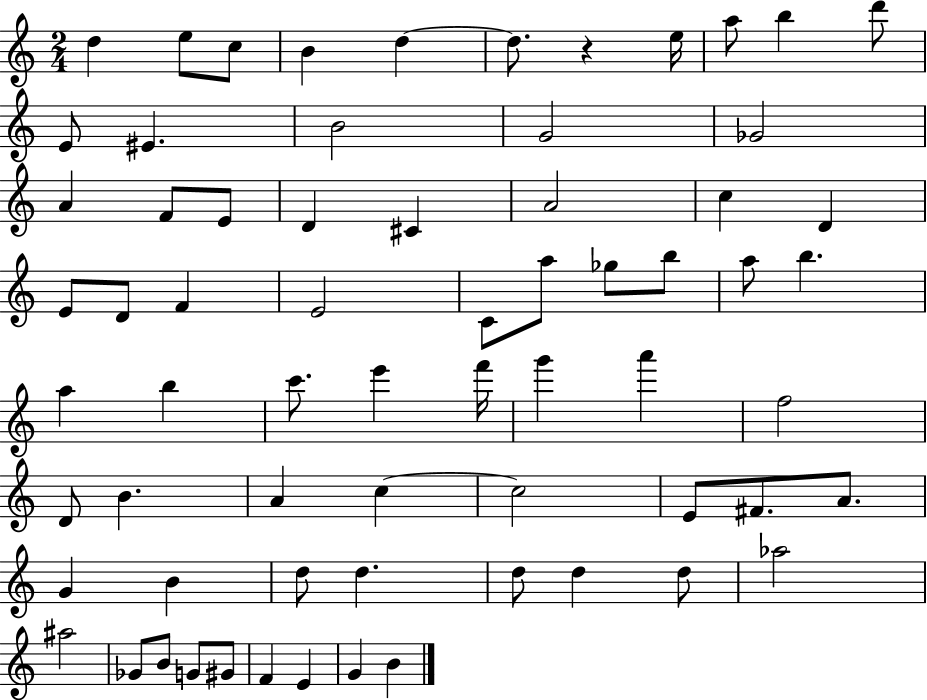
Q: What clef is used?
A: treble